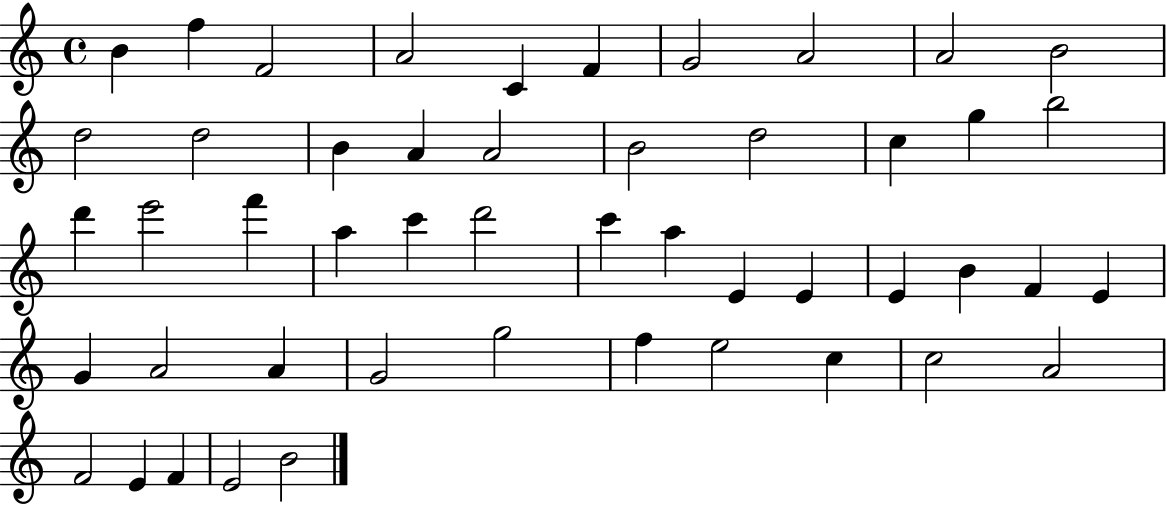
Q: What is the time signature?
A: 4/4